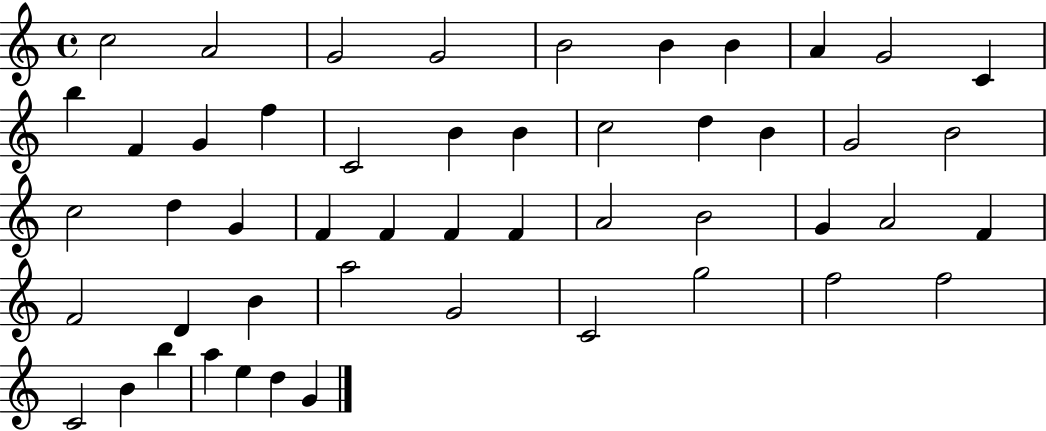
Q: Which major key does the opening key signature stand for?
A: C major